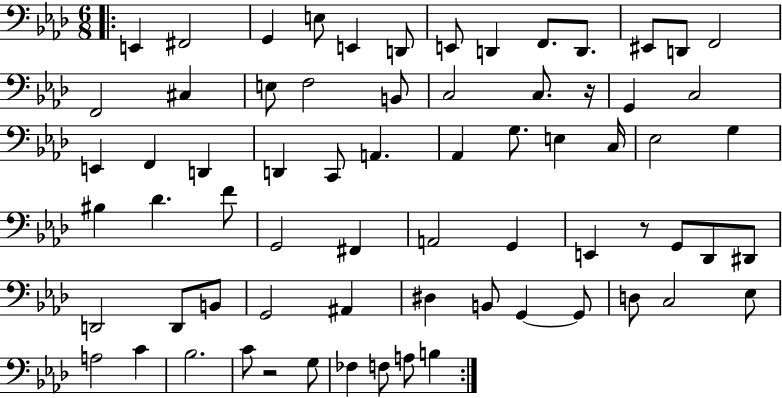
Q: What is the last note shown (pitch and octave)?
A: B3